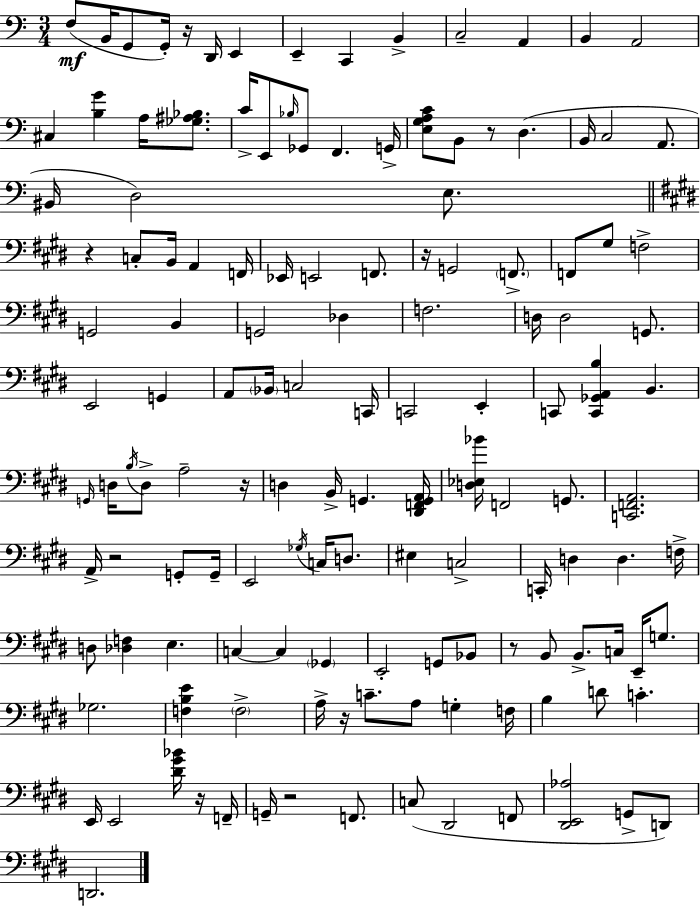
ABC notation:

X:1
T:
M:3/4
L:1/8
K:C clef=bass
(!mf!F, B,,/2 G,, .G,,/2) z/2 D,,/2 E,,2 | !tenuto!E,,2 C,,2 !accent!B,,2 | !tenuto!C,4 A,,2 | B,,2 A,,4 |
^C,2 [B,G]2 A,/2 [_G,^A,_B,]3/2 | !accent!C/2 E,, {_B,/2} _G,, F,,3 !accent!=G,,/2 | [E,G,A,C] B,, z (D,3 | B,,/2 C,4 A,,3/2 |
^B,,/2 D,4) E,3/2 ||
K:E clef=bass
z2 .=C, B,,/2 A,,2 =F,,/2 | _E,,/2 =E,,4 =F,,3/2 | z/2 =G,,4 !accent!=F,,3/2 | =F,, G, !accent!=F,4 |
=G,,4 B,,2 | =G,,4 _D,2 | =F,6 | =D,/2 =D,4 =G,,3/2 |
E,,4 =G,,2 | A,, _B,,/2 =C,4 =C,,/2 | =C,,4 .E,,2 | =C,, [=C,,_G,,A,,B,]2 B,,3 |
{=G,,/2} =D,/2 {/B,/2} !accent!=D, !tenuto!A,4 z/2 | =D,2 !accent!B,,/2 =G,,3 [^D,,=F,,=G,,A,,]/2 | [=D,_E,_B]/2 =F,,4 =G,,3/2 | [=C,,=F,,A,,]6 |
!accent!A,,/2 z4 .=G,, !tenuto!=G,,/2 | E,,4 {/_G,/2} =C,/2 =D,3/2 | ^E,2 !accent!=C,4 | .=C,,/2 =D,2 =D,3 !accent!=F,/2 |
=D, [_D,=F,]2 E,3 | =C,2- =C,2 _G,,2 | .E,,4 =G,, _B,, | z B,, !accent!B,,3/2 =C,/2 !tenuto!E,,/2 =G,3/2 |
_G,6 | [=F,B,E]2 !accent!=F,4 | !accent!A,/2 z/2 !tenuto!=C3/2 A, .=G,2 =F,/2 | B,2 =D .=C3 |
E,,/2 E,,4 [DG_B]/2 z/2 !tenuto!=F,,/2 | !tenuto!=G,,/2 z4 =F,,3/2 | (=C, D,,4 =F,, | [D,,E,,_A,]4 !accent!=G,, =D,,) |
=D,,6 |]